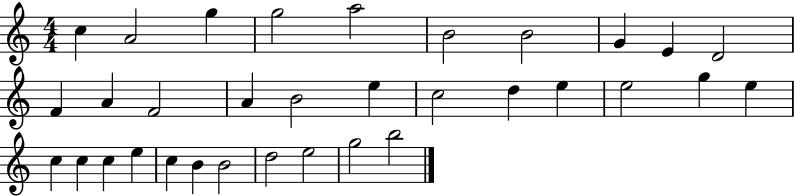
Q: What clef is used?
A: treble